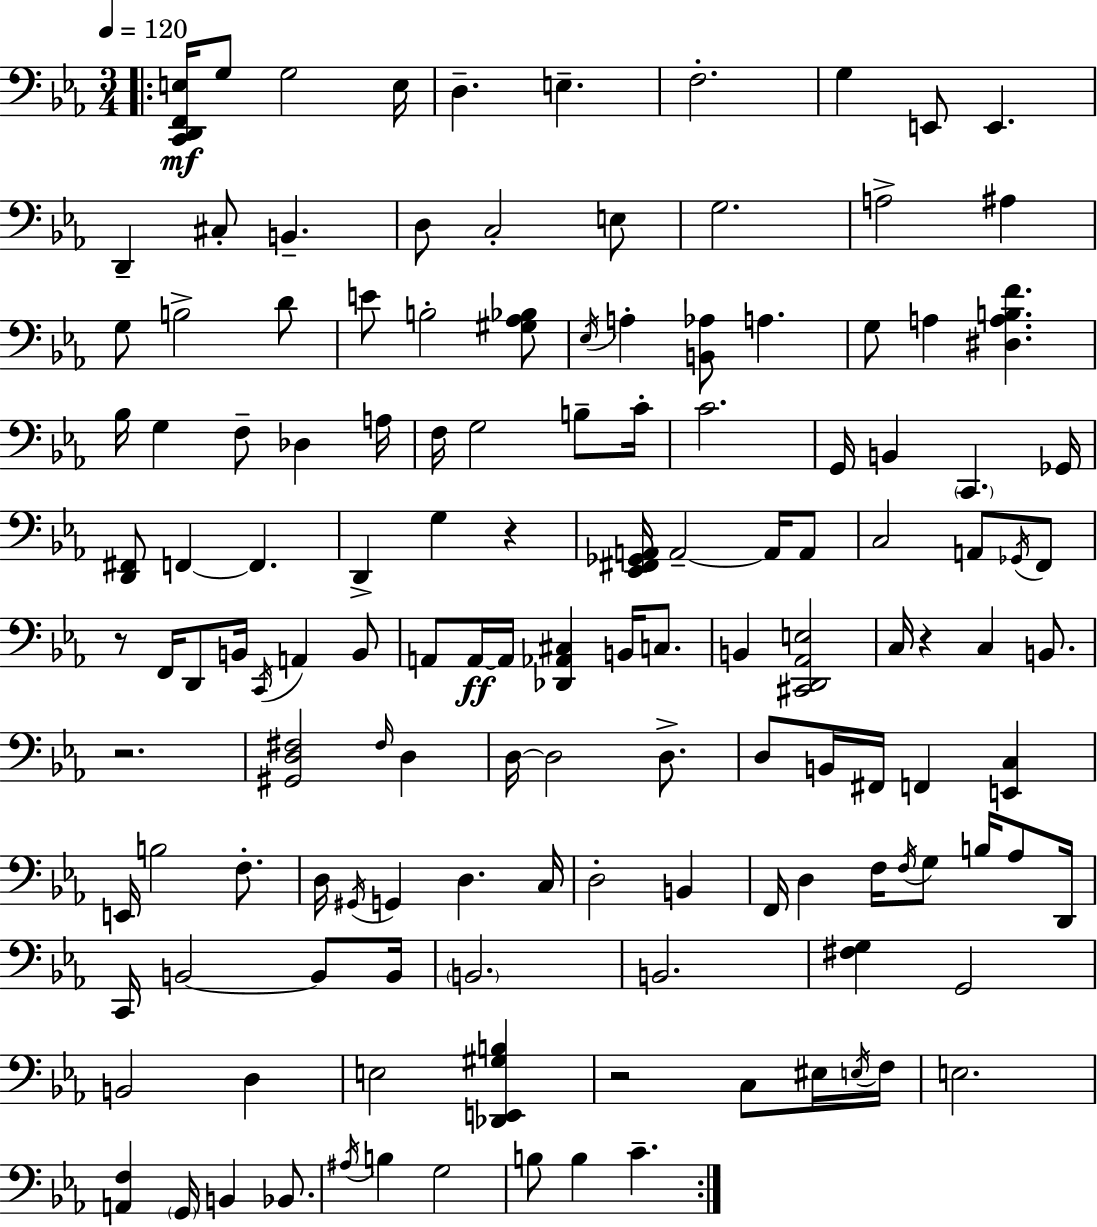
X:1
T:
M:3/4
L:1/8
Q:1/4=120
K:Eb clef=bass
|: !mf![C,,D,,F,,=E,]/2 G, G,4 =E,/2 | !tenuto!D,3 !tenuto!=E,3 | .F,6 | G,2 =E,, =E,,3 |
!tenuto!D,,2 .^C, !tenuto!=B,,3 | D, .C,4 =E, | G,6 | !accent!=A,4 ^A,2 |
G, !accent!=B,4 D | =E .=B,4 [^G,A,_B,] | {/E,/2} .=A,2 [=B,,_A,] =A,3 | G, =A,2 [^D,=A,=B,F]3 |
B,/2 G,2 !tenuto!F, _D,2 =A,/2 | F,/2 G,4 !tenuto!=B, .C/2 | C6 | G,,/2 =B,,2 C,,3 _G,,/2 |
[D,,^F,,] =F,,2- =F,,3 | !accent!D,,2 G,2 z2 | [E,,^F,,_G,,=A,,]/2 !tenuto!=A,,4- =A,,/2 =A,, | C,4 =A,, {/_G,,/2} F,, |
z F,,/2 D,, =B,,/2 {/C,,/2} =A,,2 =B,, | =A,, !ff!=A,,/2- =A,,/2 [_D,,_A,,^C,]2 =B,,/2 =C,3/2 | =B,,2 [^C,,D,,A,,=E,]4 | C,/2 z2 C,2 =B,,3/2 |
z6 | [^G,,D,^F,]4 {^F,/2} D,2 | D,/2- D,4 !accent!D,3/2 | D, =B,,/2 ^F,,/2 =F,,2 [=E,,C,]2 |
=E,,/2 =B,4 .F,3/2 | D,/2 {/^G,,/2} =G,,2 D,3 C,/2 | .D,4 =B,,2 | F,,/2 D,2 F,/2 {/F,/2} G, =B,/2 A, D,,/2 |
C,,/2 =B,,4- =B,, =B,,/2 | =B,,6 | =B,,6 | [^F,G,]2 G,,4 |
=B,,4 D,2 | =E,4 [_D,,=E,,^G,=B,]2 | z4 C, ^E,/2 {/=E,/2} F,/2 | =E,6 |
[=A,,F,]2 G,,/2 =B,,2 _B,,3/2 | {/^A,/2} =B,2 G,4 | =B, =B,2 !tenuto!C3 :|